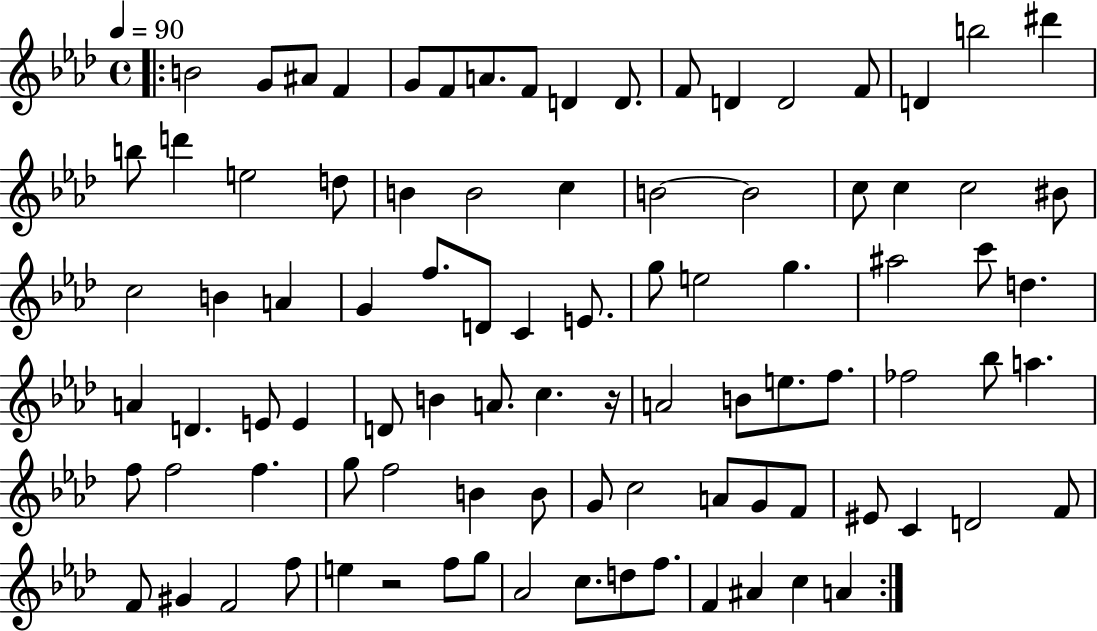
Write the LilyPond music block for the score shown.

{
  \clef treble
  \time 4/4
  \defaultTimeSignature
  \key aes \major
  \tempo 4 = 90
  \repeat volta 2 { \bar ".|:" b'2 g'8 ais'8 f'4 | g'8 f'8 a'8. f'8 d'4 d'8. | f'8 d'4 d'2 f'8 | d'4 b''2 dis'''4 | \break b''8 d'''4 e''2 d''8 | b'4 b'2 c''4 | b'2~ b'2 | c''8 c''4 c''2 bis'8 | \break c''2 b'4 a'4 | g'4 f''8. d'8 c'4 e'8. | g''8 e''2 g''4. | ais''2 c'''8 d''4. | \break a'4 d'4. e'8 e'4 | d'8 b'4 a'8. c''4. r16 | a'2 b'8 e''8. f''8. | fes''2 bes''8 a''4. | \break f''8 f''2 f''4. | g''8 f''2 b'4 b'8 | g'8 c''2 a'8 g'8 f'8 | eis'8 c'4 d'2 f'8 | \break f'8 gis'4 f'2 f''8 | e''4 r2 f''8 g''8 | aes'2 c''8. d''8 f''8. | f'4 ais'4 c''4 a'4 | \break }
}